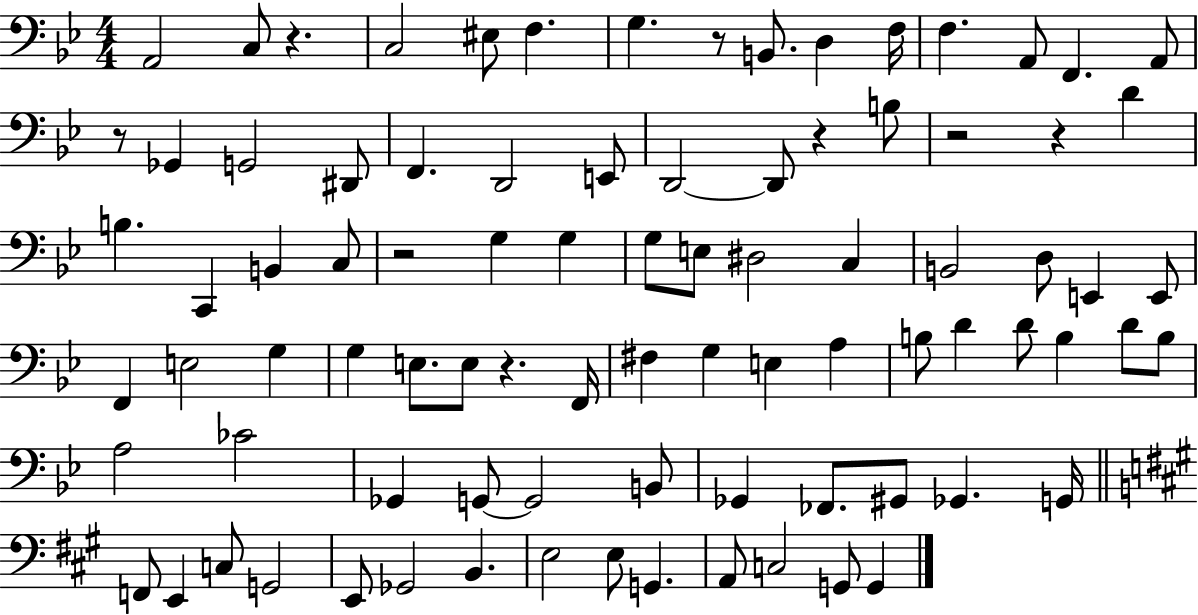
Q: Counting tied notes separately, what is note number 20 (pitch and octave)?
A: D2